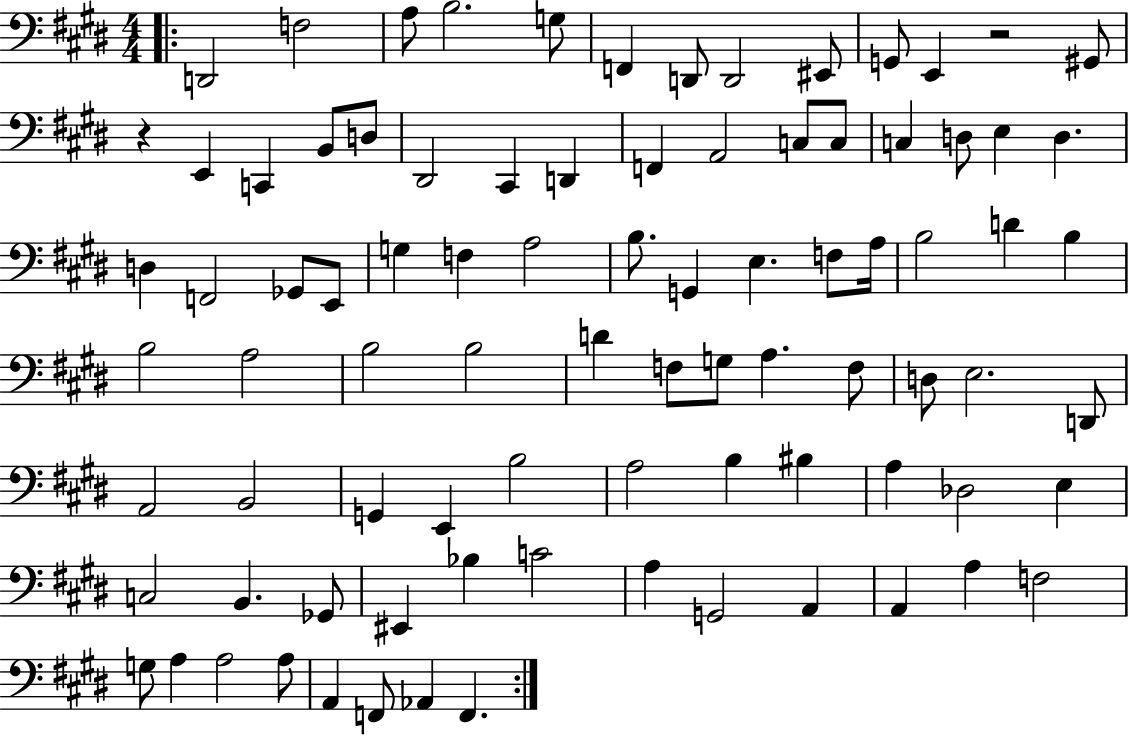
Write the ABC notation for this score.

X:1
T:
M:4/4
L:1/8
K:E clef=bass
|: =D,,4 =F,4 | A, B,6 =G, | =F,,2 =D,, =D,,4 ^E,, | =G,, E,,2 z4 ^G,, |
z2 E,,2 =C,,2 B,, =D, | D,,4 C,,2 =D,,2 | =F,,2 A,,4 =C, =C, | =C,2 =D, E,2 =D,3 |
=D,2 =F,,4 _G,, E,, | =G,2 =F,2 A,4 | B,3/2 =G,,2 E,3 =F, A,/2 | B,4 =D2 B,2 |
B,4 A,4 | B,4 B,4 | =D2 =F, =G, A,3 =F, | =D, E,6 =D,, |
A,,4 B,,4 | =G,,2 E,,2 B,4 | A,4 B,2 ^B,2 | A,2 _D,4 E,2 |
=C,4 B,,3 _G,, | ^E,,2 _B,2 =C4 | A,2 =G,,4 A,,2 | A,,2 A,2 =F,4 |
=G, A,2 A,4 A, | A,,2 =F,, _A,,2 =F,,3 :|